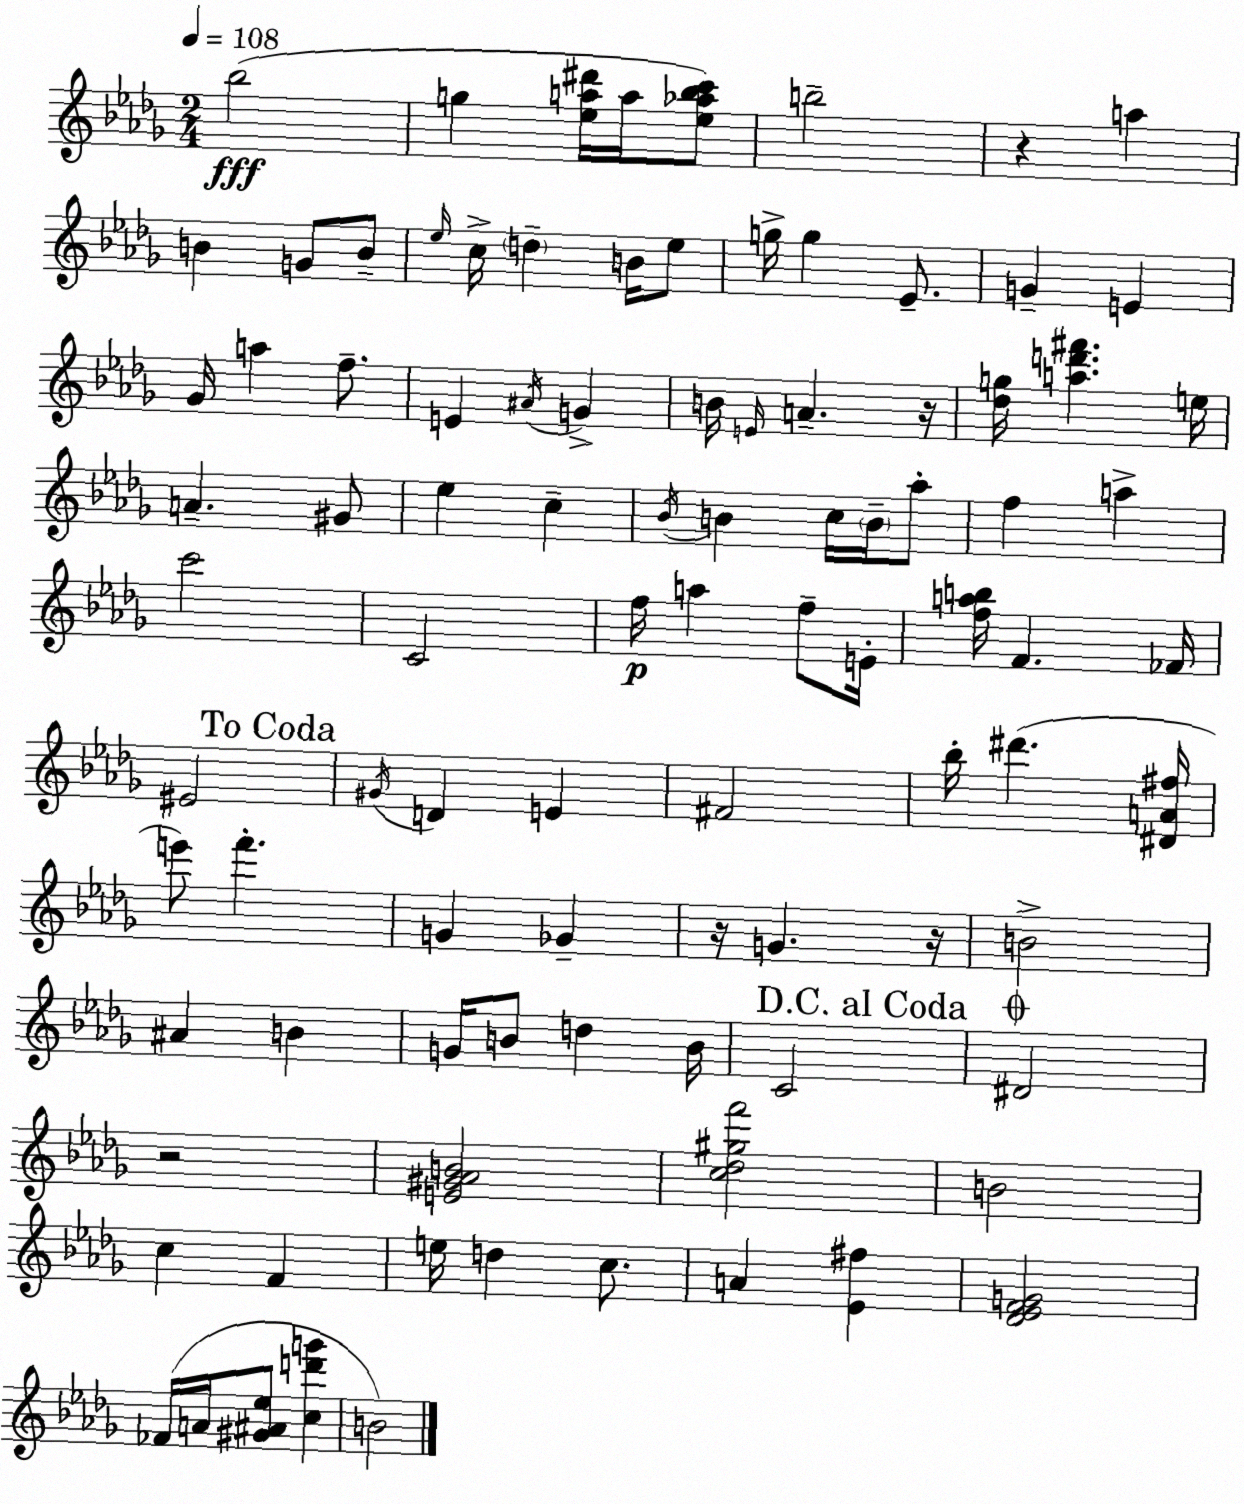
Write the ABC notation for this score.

X:1
T:
M:2/4
L:1/8
Q:1/4=108
K:Bbm
(!fff!b4 | =g2 [e=a^d']/2 =a/2 [e_abc']) | !tenuto!=b4 | z2 =a2 |
=B2 =G !tenuto!=B | {e/2} !accent!c/2 !tenuto!=d2 =B/2 e | !accent!=g/2 =g2 !tenuto!E3/2 | !tenuto!=G2 =E2 |
G/2 =a2 !tenuto!f3/2 | =E2 {/^A/2} !accent!=G2 | =B/2 {=E/2} !tenuto!=A3 z/2 | [d=g]/2 [=a=d'^f']3 =e/2 |
!tenuto!=A3 ^G | e2 !tenuto!c2 | {/B/2} =B2 c/2 !tenuto!=B/2 .a | f2 !accent!=a2 |
c'4 | C4 | !p!f/2 =a2 !tenuto!f .=E/2 | [f=a=b]/2 F3 _F/2 |
^E4 "^To Coda"| {/^G/2} =D2 =E2 | ^F4 | .b/2 (^d'3 [^D=A^f]/2 |
=e') .f'3 | =G2 !tenuto!_G2 | z/2 =G3 z/2 | !accent!=B4 |
^A2 =B2 | =G/2 =B =d2 =B/2 | C4 "^D.C. al Coda"| !coda!^D4 |
z4 | [=E^GA=B]4 | [cd^gf']4 | =B4 |
c2 F2 | =e/2 =d2 c3/2 | =A2 [E^f]2 | [DEF=G]4 |
(_F/2 =A/2 [^G^Ae] [c=d'=g']2 | =B4) |]